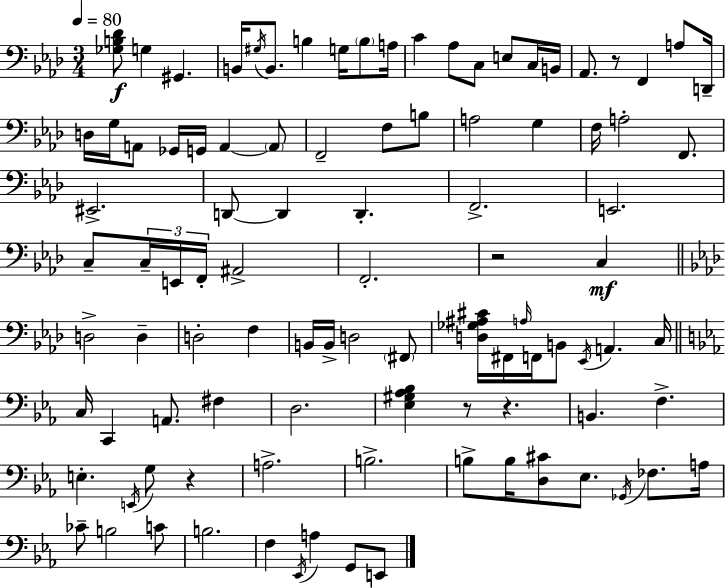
X:1
T:
M:3/4
L:1/8
Q:1/4=80
K:Fm clef=bass
!f![_G,=B,D] =G,2 ^G,,3 | =B,,/2 {/^G,/2} =B,,3/2 =B,2 =G,/2 =B, =A,/2 | C2 A, C, =E, C,/2 =B,,/2 | A,,3/2 z F,,2 =A, !tenuto!=D,,/2 |
=D,/2 G,/2 =A,, _G,,/2 =G,,/2 =A,,2- =A,, | !tenuto!F,,4 F, =B, | =A,4 G,2 | F,/2 .=A,4 F,,3/2 |
!accent!^E,,6 | =D,,- =D,,2 .=D,,3 | !accent!F,,6 | =E,,6 |
!tenuto!C, (3!tenuto!C,/2 =E,,/2 .F,,/2 !accent!^A,,4 | .F,,6 | z4 !mf!C,2 ||
K:Fm clef=bass
!accent!=D,4 !tenuto!=D,2 | .=D,4 F,2 | =B,,/2 !accent!=B,,/2 =D,4 ^F,, | [=D,_G,^A,^C]/2 ^F,,/2 {=A,/2} =F,,/2 =B,, {/E,,/2} =A,,3 =C,/2 ||
K:Cm clef=bass
C,/2 C,,2 =A,,3/2 ^F,2 | D,6 | [E,^G,A,B,]2 z z3 | =B,,3 !accent!F,3 |
.=E,3 {/=E,,/2} G, z2 | !accent!=A,6 | !accent!=B,6 | !accent!=B, =B,/2 [D,^C] E,3/2 {/_G,,/2} _F,3/2 =A,/2 |
!tenuto!_C =B,4 =C | =B,6 | F,2 {/E,,/2} =A,2 G,, =E,, |]